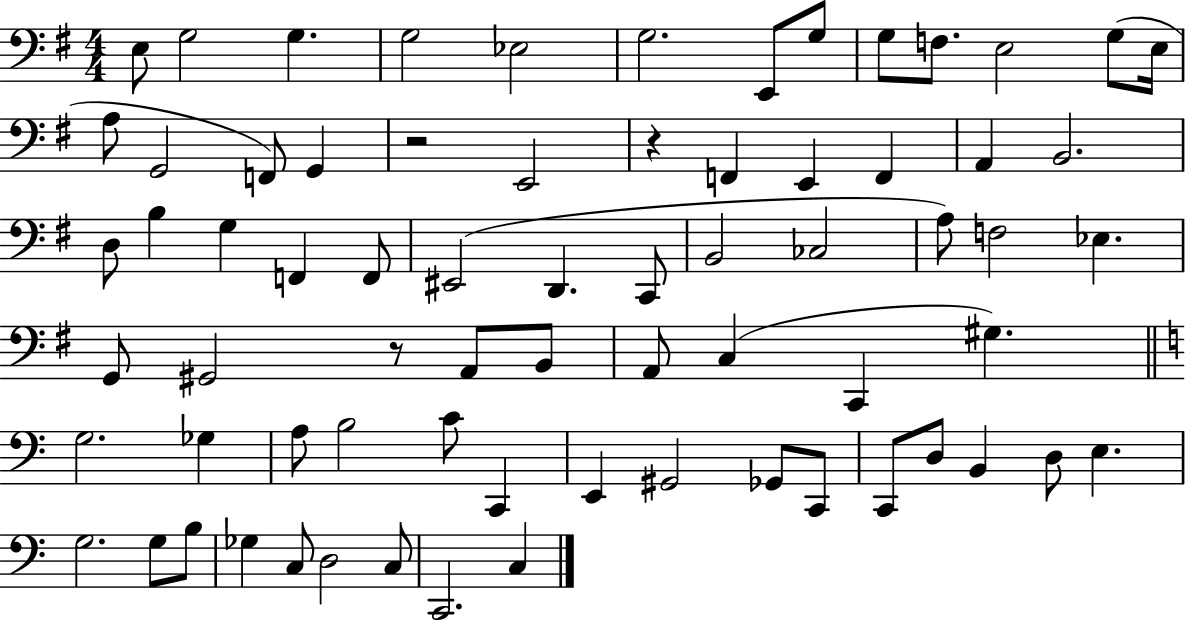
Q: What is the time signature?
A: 4/4